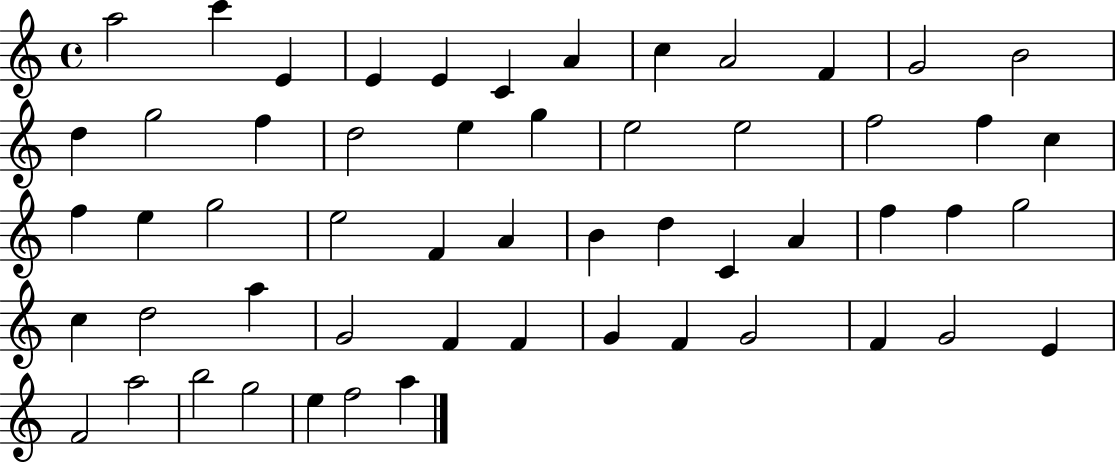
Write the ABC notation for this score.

X:1
T:
M:C
L:1/8
K:C
a4 c'2 E2 | E2 E2 C2 A2 | c2 A4 F2 | G4 B4 |
d2 g4 f2 | d4 e2 g2 | e4 e4 | f4 f2 c2 |
f2 e2 g4 | e4 F2 A2 | B2 d2 C2 A2 | f2 f2 g4 |
c2 d4 a2 | G4 F2 F2 | G2 F2 G4 | F2 G4 E2 |
F4 a4 | b4 g4 | e2 f4 a2 |]